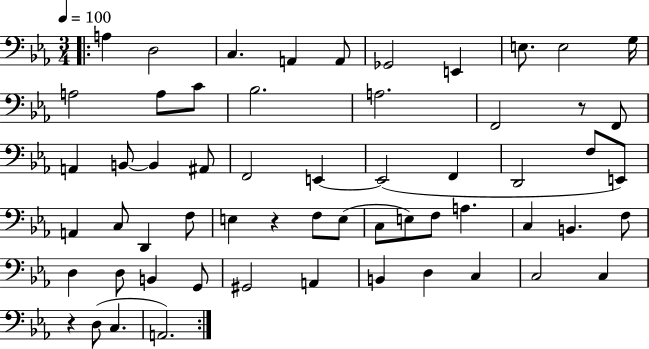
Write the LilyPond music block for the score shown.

{
  \clef bass
  \numericTimeSignature
  \time 3/4
  \key ees \major
  \tempo 4 = 100
  \repeat volta 2 { \bar ".|:" a4 d2 | c4. a,4 a,8 | ges,2 e,4 | e8. e2 g16 | \break a2 a8 c'8 | bes2. | a2. | f,2 r8 f,8 | \break a,4 b,8~ b,4 ais,8 | f,2 e,4~ | e,2( f,4 | d,2 f8 e,8) | \break a,4 c8 d,4 f8 | e4 r4 f8 e8( | c8 e8) f8 a4. | c4 b,4. f8 | \break d4 d8 b,4 g,8 | gis,2 a,4 | b,4 d4 c4 | c2 c4 | \break r4 d8( c4. | a,2.) | }
}